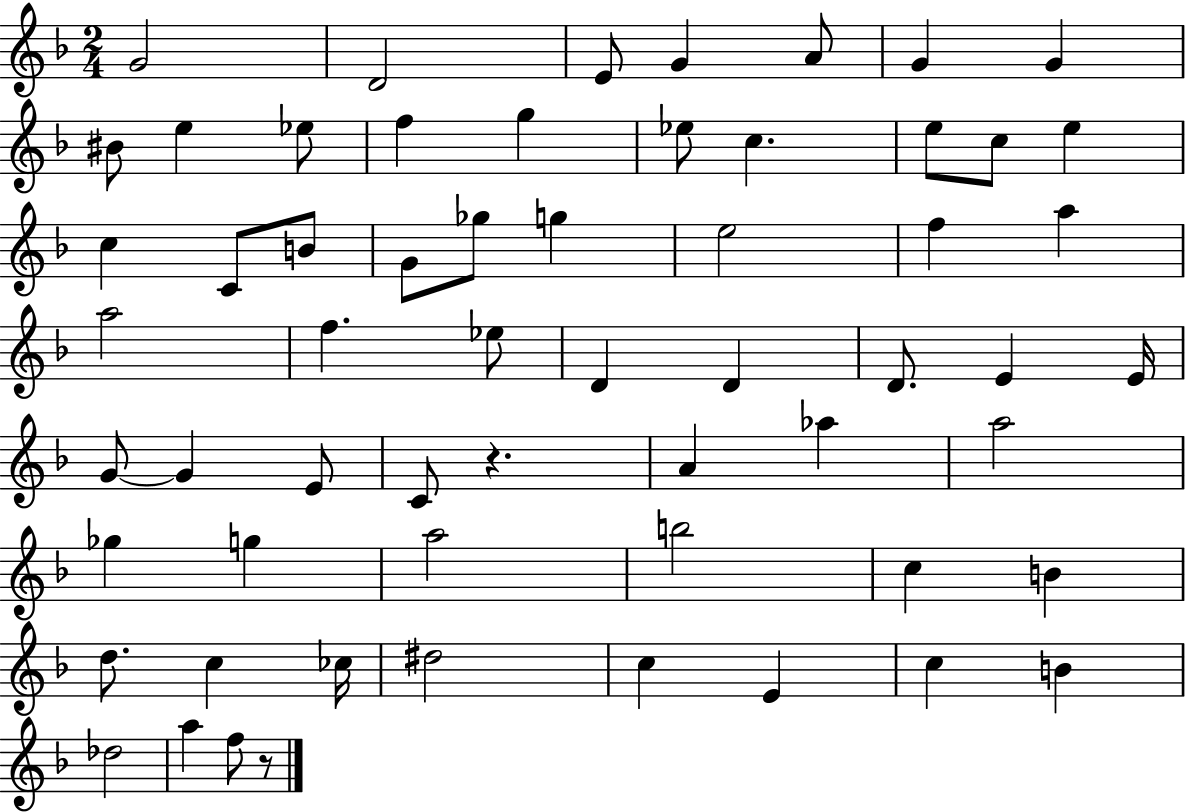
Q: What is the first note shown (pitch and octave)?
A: G4